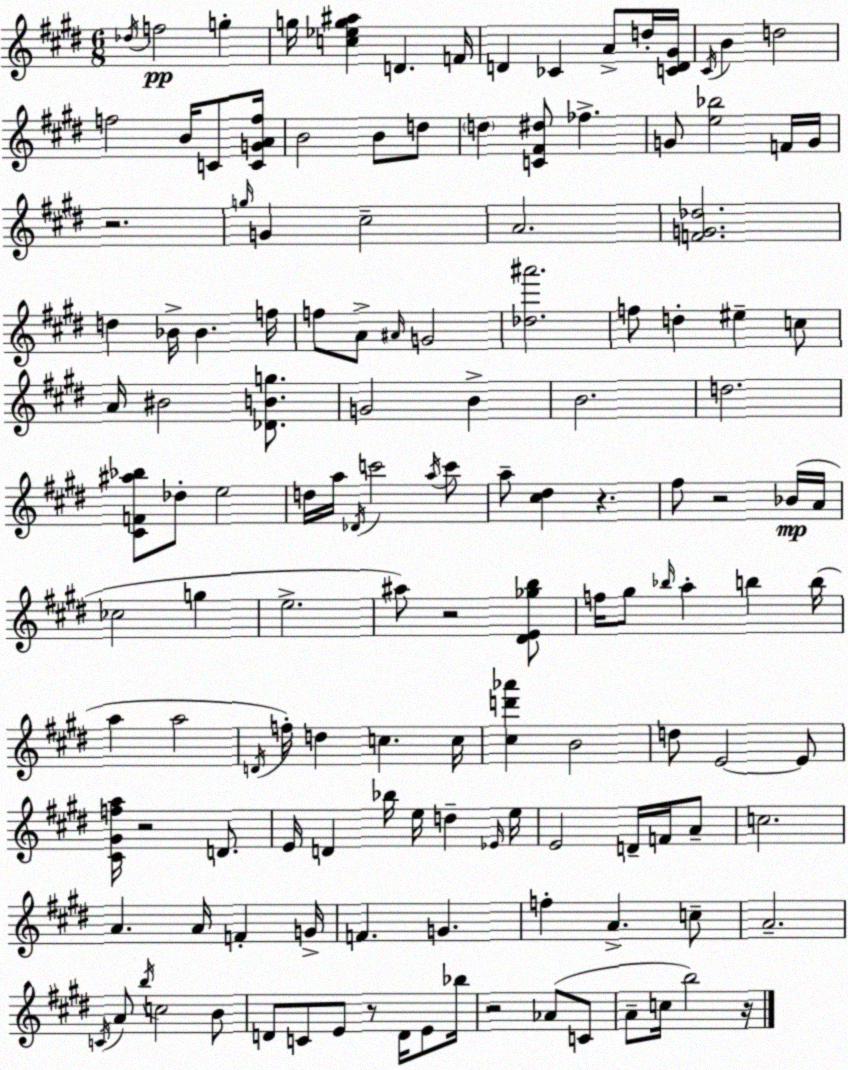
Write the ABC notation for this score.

X:1
T:
M:6/8
L:1/8
K:E
{/_d/2} !pp!=f4 .=g2 | =g/2 [=c_e=g^a]2 =D3 =F/2 | =D2 _C2 !accent!A .=d/2 [=C=DG]/2 | {/C/2} B2 =d4 |
=f4 B/2 =C [=C=GA=f]/2 | B4 B =d | =d2 [=CF^d] !accent!_f3 | =G [e_b]4 =F/2 =G/2 |
z6 | {=g/2} =G2 !tenuto!c4 | A6 | [=F=G_d]6 |
=d2 !accent!_B/2 _B3 =f/2 | =f !accent!A {^A/2} =G4 | [_d^a']6 | =f .=d2 !tenuto!^e2 =c |
A/2 ^B4 [_D=B=g]3/2 | =G4 !accent!B2 | B6 | =d6 |
[C=F^a_b] ._d e4 | =d/2 a/2 {/_D/2} =c'4 {/a/2} =c' | !tenuto!a [cd]2 z3 | f z4 (!mp!_B/2 A/2 |
_c4 =g2 | !accent!e6 | ^a) z4 [DE_gb] | =f/2 g {_b/2} .a2 =b2 (=b/2 |
a2 a4 | {/=D/2} .=f/2) =d2 =c3 =c/2 | [c=d'_a']2 B4 | =d E4- E |
[CG=fa]/2 z4 =D3/2 | E/2 =D2 _b/2 e/2 !tenuto!=d2 {_E/2} =e/2 | E4 !tenuto!=D/2 =F/2 !tenuto!A | =c6 |
A3 A/2 .=F2 !accent!=G/2 | =F3 =G3 | .=f2 !accent!A3 !tenuto!=c | !tenuto!A6 |
{/=C/2} A {/b/2} =c4 B | =D =C E z =D/2 E _b/2 | z4 (_A =C | !tenuto!A =c/2 b4) z/2 |]